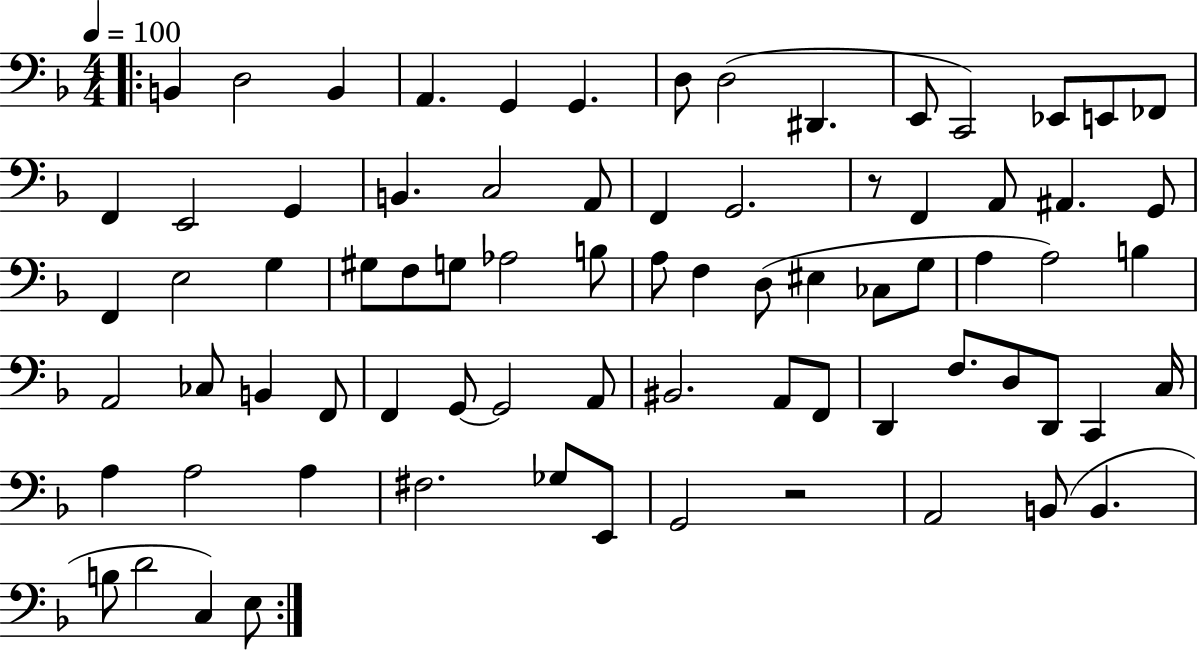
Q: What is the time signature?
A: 4/4